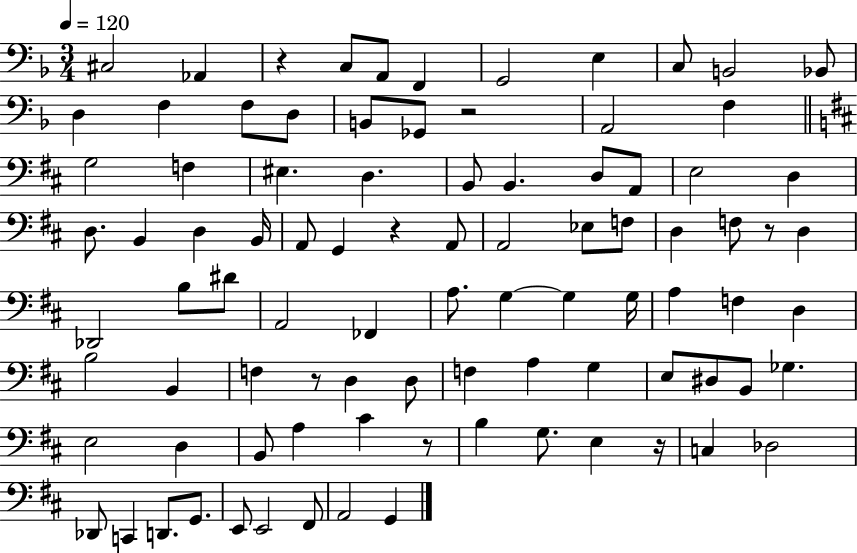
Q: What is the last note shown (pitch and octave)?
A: G2